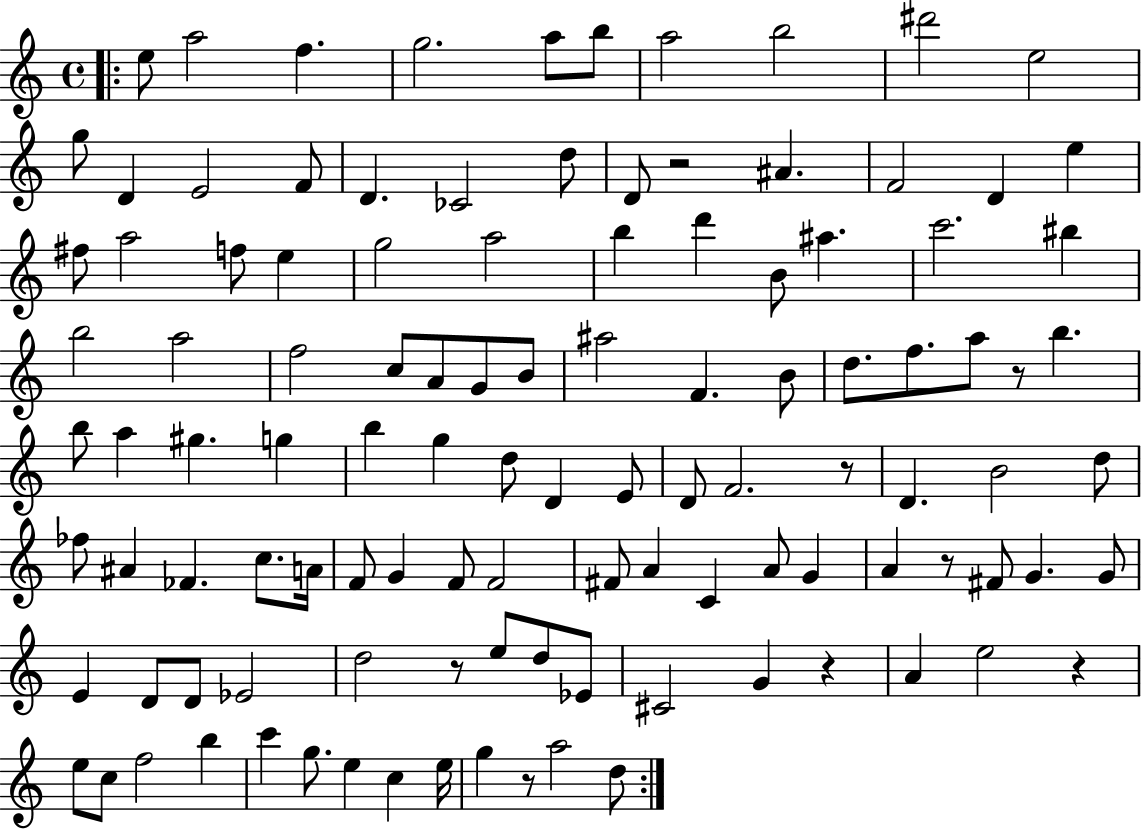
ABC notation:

X:1
T:
M:C
L:1/8
K:C
|: e a4 f3 | g6 a b | a4 b4 | ^d'4 e4 |
g D2 E4 F | D3 _C4 d | D z4 ^A3 | F4 D2 e2 |
^f a4 =f e2 | g4 a4 | b2 d'2 B ^a3 | c'6 ^b2 |
b4 a4 | f4 c A G B | ^a4 F3 B | d3/2 f3/2 a z b3 |
b a2 ^g3 =g2 | b2 g2 d D2 E | D F6 z | D3 B4 d |
_f ^A2 _F3 c3/2 =A/2 | F G2 F F4 | ^F A2 C2 A G2 | A2 z ^F G3 G |
E2 D D _E4 | d4 z e d _E | ^C4 G2 z2 | A2 e4 z2 |
e c f4 b2 | c'2 g3/2 e2 c2 e/2 | g2 z a4 d :|